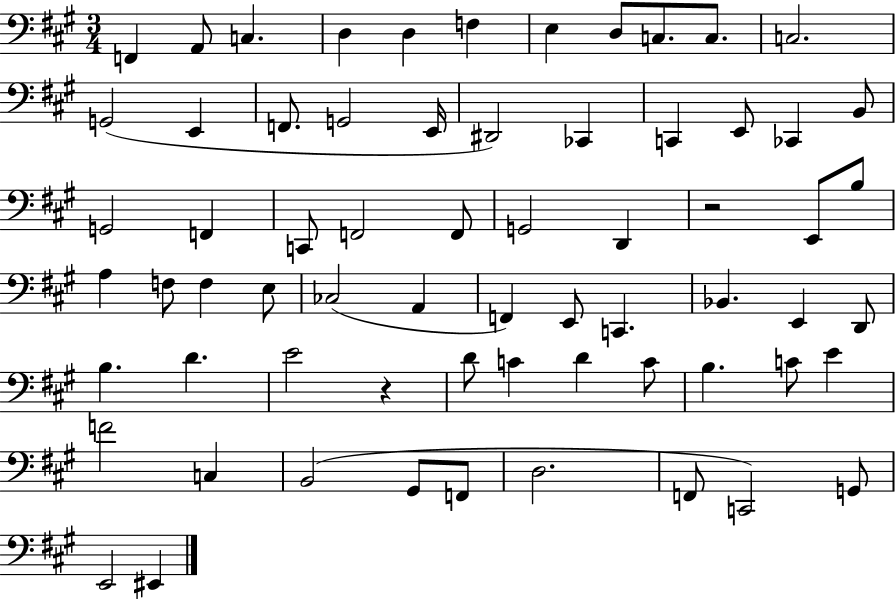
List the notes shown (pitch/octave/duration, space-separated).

F2/q A2/e C3/q. D3/q D3/q F3/q E3/q D3/e C3/e. C3/e. C3/h. G2/h E2/q F2/e. G2/h E2/s D#2/h Cb2/q C2/q E2/e Cb2/q B2/e G2/h F2/q C2/e F2/h F2/e G2/h D2/q R/h E2/e B3/e A3/q F3/e F3/q E3/e Cb3/h A2/q F2/q E2/e C2/q. Bb2/q. E2/q D2/e B3/q. D4/q. E4/h R/q D4/e C4/q D4/q C4/e B3/q. C4/e E4/q F4/h C3/q B2/h G#2/e F2/e D3/h. F2/e C2/h G2/e E2/h E#2/q